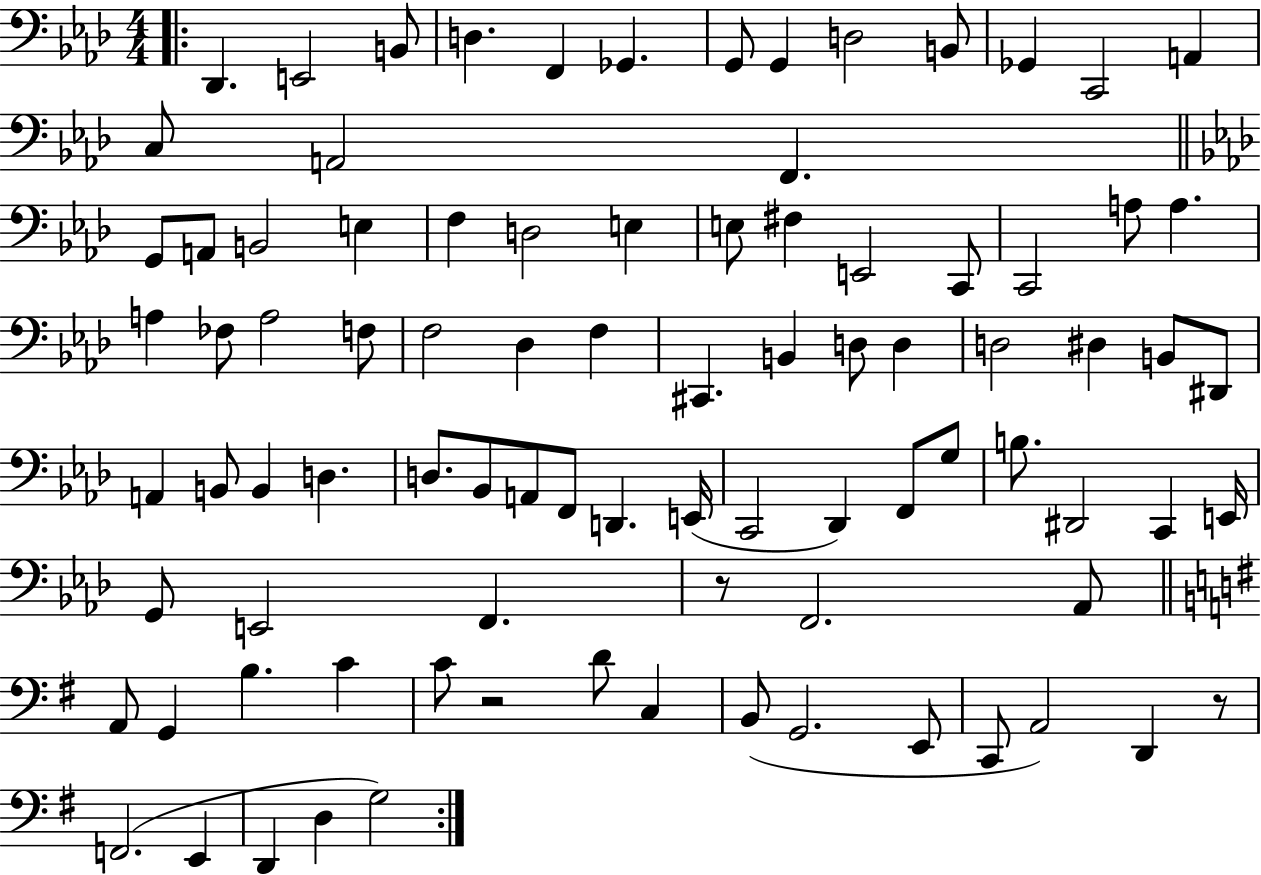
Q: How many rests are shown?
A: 3